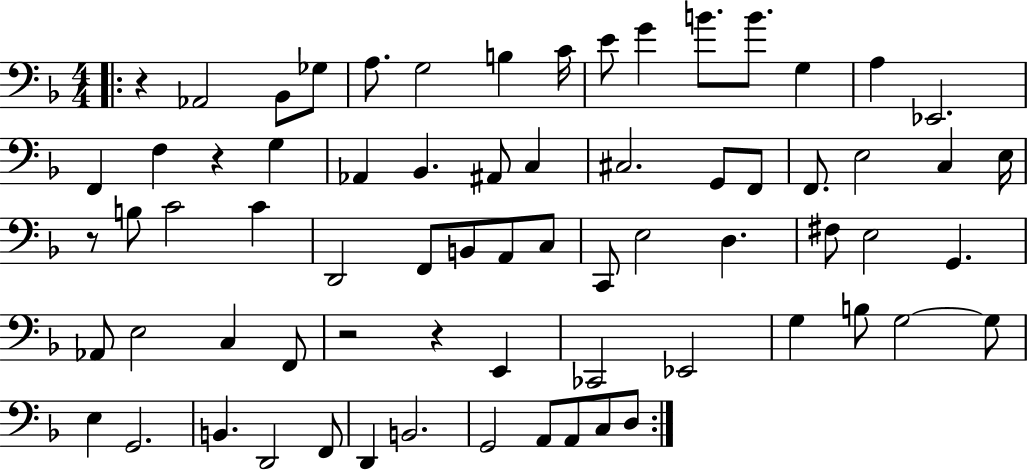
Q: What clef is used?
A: bass